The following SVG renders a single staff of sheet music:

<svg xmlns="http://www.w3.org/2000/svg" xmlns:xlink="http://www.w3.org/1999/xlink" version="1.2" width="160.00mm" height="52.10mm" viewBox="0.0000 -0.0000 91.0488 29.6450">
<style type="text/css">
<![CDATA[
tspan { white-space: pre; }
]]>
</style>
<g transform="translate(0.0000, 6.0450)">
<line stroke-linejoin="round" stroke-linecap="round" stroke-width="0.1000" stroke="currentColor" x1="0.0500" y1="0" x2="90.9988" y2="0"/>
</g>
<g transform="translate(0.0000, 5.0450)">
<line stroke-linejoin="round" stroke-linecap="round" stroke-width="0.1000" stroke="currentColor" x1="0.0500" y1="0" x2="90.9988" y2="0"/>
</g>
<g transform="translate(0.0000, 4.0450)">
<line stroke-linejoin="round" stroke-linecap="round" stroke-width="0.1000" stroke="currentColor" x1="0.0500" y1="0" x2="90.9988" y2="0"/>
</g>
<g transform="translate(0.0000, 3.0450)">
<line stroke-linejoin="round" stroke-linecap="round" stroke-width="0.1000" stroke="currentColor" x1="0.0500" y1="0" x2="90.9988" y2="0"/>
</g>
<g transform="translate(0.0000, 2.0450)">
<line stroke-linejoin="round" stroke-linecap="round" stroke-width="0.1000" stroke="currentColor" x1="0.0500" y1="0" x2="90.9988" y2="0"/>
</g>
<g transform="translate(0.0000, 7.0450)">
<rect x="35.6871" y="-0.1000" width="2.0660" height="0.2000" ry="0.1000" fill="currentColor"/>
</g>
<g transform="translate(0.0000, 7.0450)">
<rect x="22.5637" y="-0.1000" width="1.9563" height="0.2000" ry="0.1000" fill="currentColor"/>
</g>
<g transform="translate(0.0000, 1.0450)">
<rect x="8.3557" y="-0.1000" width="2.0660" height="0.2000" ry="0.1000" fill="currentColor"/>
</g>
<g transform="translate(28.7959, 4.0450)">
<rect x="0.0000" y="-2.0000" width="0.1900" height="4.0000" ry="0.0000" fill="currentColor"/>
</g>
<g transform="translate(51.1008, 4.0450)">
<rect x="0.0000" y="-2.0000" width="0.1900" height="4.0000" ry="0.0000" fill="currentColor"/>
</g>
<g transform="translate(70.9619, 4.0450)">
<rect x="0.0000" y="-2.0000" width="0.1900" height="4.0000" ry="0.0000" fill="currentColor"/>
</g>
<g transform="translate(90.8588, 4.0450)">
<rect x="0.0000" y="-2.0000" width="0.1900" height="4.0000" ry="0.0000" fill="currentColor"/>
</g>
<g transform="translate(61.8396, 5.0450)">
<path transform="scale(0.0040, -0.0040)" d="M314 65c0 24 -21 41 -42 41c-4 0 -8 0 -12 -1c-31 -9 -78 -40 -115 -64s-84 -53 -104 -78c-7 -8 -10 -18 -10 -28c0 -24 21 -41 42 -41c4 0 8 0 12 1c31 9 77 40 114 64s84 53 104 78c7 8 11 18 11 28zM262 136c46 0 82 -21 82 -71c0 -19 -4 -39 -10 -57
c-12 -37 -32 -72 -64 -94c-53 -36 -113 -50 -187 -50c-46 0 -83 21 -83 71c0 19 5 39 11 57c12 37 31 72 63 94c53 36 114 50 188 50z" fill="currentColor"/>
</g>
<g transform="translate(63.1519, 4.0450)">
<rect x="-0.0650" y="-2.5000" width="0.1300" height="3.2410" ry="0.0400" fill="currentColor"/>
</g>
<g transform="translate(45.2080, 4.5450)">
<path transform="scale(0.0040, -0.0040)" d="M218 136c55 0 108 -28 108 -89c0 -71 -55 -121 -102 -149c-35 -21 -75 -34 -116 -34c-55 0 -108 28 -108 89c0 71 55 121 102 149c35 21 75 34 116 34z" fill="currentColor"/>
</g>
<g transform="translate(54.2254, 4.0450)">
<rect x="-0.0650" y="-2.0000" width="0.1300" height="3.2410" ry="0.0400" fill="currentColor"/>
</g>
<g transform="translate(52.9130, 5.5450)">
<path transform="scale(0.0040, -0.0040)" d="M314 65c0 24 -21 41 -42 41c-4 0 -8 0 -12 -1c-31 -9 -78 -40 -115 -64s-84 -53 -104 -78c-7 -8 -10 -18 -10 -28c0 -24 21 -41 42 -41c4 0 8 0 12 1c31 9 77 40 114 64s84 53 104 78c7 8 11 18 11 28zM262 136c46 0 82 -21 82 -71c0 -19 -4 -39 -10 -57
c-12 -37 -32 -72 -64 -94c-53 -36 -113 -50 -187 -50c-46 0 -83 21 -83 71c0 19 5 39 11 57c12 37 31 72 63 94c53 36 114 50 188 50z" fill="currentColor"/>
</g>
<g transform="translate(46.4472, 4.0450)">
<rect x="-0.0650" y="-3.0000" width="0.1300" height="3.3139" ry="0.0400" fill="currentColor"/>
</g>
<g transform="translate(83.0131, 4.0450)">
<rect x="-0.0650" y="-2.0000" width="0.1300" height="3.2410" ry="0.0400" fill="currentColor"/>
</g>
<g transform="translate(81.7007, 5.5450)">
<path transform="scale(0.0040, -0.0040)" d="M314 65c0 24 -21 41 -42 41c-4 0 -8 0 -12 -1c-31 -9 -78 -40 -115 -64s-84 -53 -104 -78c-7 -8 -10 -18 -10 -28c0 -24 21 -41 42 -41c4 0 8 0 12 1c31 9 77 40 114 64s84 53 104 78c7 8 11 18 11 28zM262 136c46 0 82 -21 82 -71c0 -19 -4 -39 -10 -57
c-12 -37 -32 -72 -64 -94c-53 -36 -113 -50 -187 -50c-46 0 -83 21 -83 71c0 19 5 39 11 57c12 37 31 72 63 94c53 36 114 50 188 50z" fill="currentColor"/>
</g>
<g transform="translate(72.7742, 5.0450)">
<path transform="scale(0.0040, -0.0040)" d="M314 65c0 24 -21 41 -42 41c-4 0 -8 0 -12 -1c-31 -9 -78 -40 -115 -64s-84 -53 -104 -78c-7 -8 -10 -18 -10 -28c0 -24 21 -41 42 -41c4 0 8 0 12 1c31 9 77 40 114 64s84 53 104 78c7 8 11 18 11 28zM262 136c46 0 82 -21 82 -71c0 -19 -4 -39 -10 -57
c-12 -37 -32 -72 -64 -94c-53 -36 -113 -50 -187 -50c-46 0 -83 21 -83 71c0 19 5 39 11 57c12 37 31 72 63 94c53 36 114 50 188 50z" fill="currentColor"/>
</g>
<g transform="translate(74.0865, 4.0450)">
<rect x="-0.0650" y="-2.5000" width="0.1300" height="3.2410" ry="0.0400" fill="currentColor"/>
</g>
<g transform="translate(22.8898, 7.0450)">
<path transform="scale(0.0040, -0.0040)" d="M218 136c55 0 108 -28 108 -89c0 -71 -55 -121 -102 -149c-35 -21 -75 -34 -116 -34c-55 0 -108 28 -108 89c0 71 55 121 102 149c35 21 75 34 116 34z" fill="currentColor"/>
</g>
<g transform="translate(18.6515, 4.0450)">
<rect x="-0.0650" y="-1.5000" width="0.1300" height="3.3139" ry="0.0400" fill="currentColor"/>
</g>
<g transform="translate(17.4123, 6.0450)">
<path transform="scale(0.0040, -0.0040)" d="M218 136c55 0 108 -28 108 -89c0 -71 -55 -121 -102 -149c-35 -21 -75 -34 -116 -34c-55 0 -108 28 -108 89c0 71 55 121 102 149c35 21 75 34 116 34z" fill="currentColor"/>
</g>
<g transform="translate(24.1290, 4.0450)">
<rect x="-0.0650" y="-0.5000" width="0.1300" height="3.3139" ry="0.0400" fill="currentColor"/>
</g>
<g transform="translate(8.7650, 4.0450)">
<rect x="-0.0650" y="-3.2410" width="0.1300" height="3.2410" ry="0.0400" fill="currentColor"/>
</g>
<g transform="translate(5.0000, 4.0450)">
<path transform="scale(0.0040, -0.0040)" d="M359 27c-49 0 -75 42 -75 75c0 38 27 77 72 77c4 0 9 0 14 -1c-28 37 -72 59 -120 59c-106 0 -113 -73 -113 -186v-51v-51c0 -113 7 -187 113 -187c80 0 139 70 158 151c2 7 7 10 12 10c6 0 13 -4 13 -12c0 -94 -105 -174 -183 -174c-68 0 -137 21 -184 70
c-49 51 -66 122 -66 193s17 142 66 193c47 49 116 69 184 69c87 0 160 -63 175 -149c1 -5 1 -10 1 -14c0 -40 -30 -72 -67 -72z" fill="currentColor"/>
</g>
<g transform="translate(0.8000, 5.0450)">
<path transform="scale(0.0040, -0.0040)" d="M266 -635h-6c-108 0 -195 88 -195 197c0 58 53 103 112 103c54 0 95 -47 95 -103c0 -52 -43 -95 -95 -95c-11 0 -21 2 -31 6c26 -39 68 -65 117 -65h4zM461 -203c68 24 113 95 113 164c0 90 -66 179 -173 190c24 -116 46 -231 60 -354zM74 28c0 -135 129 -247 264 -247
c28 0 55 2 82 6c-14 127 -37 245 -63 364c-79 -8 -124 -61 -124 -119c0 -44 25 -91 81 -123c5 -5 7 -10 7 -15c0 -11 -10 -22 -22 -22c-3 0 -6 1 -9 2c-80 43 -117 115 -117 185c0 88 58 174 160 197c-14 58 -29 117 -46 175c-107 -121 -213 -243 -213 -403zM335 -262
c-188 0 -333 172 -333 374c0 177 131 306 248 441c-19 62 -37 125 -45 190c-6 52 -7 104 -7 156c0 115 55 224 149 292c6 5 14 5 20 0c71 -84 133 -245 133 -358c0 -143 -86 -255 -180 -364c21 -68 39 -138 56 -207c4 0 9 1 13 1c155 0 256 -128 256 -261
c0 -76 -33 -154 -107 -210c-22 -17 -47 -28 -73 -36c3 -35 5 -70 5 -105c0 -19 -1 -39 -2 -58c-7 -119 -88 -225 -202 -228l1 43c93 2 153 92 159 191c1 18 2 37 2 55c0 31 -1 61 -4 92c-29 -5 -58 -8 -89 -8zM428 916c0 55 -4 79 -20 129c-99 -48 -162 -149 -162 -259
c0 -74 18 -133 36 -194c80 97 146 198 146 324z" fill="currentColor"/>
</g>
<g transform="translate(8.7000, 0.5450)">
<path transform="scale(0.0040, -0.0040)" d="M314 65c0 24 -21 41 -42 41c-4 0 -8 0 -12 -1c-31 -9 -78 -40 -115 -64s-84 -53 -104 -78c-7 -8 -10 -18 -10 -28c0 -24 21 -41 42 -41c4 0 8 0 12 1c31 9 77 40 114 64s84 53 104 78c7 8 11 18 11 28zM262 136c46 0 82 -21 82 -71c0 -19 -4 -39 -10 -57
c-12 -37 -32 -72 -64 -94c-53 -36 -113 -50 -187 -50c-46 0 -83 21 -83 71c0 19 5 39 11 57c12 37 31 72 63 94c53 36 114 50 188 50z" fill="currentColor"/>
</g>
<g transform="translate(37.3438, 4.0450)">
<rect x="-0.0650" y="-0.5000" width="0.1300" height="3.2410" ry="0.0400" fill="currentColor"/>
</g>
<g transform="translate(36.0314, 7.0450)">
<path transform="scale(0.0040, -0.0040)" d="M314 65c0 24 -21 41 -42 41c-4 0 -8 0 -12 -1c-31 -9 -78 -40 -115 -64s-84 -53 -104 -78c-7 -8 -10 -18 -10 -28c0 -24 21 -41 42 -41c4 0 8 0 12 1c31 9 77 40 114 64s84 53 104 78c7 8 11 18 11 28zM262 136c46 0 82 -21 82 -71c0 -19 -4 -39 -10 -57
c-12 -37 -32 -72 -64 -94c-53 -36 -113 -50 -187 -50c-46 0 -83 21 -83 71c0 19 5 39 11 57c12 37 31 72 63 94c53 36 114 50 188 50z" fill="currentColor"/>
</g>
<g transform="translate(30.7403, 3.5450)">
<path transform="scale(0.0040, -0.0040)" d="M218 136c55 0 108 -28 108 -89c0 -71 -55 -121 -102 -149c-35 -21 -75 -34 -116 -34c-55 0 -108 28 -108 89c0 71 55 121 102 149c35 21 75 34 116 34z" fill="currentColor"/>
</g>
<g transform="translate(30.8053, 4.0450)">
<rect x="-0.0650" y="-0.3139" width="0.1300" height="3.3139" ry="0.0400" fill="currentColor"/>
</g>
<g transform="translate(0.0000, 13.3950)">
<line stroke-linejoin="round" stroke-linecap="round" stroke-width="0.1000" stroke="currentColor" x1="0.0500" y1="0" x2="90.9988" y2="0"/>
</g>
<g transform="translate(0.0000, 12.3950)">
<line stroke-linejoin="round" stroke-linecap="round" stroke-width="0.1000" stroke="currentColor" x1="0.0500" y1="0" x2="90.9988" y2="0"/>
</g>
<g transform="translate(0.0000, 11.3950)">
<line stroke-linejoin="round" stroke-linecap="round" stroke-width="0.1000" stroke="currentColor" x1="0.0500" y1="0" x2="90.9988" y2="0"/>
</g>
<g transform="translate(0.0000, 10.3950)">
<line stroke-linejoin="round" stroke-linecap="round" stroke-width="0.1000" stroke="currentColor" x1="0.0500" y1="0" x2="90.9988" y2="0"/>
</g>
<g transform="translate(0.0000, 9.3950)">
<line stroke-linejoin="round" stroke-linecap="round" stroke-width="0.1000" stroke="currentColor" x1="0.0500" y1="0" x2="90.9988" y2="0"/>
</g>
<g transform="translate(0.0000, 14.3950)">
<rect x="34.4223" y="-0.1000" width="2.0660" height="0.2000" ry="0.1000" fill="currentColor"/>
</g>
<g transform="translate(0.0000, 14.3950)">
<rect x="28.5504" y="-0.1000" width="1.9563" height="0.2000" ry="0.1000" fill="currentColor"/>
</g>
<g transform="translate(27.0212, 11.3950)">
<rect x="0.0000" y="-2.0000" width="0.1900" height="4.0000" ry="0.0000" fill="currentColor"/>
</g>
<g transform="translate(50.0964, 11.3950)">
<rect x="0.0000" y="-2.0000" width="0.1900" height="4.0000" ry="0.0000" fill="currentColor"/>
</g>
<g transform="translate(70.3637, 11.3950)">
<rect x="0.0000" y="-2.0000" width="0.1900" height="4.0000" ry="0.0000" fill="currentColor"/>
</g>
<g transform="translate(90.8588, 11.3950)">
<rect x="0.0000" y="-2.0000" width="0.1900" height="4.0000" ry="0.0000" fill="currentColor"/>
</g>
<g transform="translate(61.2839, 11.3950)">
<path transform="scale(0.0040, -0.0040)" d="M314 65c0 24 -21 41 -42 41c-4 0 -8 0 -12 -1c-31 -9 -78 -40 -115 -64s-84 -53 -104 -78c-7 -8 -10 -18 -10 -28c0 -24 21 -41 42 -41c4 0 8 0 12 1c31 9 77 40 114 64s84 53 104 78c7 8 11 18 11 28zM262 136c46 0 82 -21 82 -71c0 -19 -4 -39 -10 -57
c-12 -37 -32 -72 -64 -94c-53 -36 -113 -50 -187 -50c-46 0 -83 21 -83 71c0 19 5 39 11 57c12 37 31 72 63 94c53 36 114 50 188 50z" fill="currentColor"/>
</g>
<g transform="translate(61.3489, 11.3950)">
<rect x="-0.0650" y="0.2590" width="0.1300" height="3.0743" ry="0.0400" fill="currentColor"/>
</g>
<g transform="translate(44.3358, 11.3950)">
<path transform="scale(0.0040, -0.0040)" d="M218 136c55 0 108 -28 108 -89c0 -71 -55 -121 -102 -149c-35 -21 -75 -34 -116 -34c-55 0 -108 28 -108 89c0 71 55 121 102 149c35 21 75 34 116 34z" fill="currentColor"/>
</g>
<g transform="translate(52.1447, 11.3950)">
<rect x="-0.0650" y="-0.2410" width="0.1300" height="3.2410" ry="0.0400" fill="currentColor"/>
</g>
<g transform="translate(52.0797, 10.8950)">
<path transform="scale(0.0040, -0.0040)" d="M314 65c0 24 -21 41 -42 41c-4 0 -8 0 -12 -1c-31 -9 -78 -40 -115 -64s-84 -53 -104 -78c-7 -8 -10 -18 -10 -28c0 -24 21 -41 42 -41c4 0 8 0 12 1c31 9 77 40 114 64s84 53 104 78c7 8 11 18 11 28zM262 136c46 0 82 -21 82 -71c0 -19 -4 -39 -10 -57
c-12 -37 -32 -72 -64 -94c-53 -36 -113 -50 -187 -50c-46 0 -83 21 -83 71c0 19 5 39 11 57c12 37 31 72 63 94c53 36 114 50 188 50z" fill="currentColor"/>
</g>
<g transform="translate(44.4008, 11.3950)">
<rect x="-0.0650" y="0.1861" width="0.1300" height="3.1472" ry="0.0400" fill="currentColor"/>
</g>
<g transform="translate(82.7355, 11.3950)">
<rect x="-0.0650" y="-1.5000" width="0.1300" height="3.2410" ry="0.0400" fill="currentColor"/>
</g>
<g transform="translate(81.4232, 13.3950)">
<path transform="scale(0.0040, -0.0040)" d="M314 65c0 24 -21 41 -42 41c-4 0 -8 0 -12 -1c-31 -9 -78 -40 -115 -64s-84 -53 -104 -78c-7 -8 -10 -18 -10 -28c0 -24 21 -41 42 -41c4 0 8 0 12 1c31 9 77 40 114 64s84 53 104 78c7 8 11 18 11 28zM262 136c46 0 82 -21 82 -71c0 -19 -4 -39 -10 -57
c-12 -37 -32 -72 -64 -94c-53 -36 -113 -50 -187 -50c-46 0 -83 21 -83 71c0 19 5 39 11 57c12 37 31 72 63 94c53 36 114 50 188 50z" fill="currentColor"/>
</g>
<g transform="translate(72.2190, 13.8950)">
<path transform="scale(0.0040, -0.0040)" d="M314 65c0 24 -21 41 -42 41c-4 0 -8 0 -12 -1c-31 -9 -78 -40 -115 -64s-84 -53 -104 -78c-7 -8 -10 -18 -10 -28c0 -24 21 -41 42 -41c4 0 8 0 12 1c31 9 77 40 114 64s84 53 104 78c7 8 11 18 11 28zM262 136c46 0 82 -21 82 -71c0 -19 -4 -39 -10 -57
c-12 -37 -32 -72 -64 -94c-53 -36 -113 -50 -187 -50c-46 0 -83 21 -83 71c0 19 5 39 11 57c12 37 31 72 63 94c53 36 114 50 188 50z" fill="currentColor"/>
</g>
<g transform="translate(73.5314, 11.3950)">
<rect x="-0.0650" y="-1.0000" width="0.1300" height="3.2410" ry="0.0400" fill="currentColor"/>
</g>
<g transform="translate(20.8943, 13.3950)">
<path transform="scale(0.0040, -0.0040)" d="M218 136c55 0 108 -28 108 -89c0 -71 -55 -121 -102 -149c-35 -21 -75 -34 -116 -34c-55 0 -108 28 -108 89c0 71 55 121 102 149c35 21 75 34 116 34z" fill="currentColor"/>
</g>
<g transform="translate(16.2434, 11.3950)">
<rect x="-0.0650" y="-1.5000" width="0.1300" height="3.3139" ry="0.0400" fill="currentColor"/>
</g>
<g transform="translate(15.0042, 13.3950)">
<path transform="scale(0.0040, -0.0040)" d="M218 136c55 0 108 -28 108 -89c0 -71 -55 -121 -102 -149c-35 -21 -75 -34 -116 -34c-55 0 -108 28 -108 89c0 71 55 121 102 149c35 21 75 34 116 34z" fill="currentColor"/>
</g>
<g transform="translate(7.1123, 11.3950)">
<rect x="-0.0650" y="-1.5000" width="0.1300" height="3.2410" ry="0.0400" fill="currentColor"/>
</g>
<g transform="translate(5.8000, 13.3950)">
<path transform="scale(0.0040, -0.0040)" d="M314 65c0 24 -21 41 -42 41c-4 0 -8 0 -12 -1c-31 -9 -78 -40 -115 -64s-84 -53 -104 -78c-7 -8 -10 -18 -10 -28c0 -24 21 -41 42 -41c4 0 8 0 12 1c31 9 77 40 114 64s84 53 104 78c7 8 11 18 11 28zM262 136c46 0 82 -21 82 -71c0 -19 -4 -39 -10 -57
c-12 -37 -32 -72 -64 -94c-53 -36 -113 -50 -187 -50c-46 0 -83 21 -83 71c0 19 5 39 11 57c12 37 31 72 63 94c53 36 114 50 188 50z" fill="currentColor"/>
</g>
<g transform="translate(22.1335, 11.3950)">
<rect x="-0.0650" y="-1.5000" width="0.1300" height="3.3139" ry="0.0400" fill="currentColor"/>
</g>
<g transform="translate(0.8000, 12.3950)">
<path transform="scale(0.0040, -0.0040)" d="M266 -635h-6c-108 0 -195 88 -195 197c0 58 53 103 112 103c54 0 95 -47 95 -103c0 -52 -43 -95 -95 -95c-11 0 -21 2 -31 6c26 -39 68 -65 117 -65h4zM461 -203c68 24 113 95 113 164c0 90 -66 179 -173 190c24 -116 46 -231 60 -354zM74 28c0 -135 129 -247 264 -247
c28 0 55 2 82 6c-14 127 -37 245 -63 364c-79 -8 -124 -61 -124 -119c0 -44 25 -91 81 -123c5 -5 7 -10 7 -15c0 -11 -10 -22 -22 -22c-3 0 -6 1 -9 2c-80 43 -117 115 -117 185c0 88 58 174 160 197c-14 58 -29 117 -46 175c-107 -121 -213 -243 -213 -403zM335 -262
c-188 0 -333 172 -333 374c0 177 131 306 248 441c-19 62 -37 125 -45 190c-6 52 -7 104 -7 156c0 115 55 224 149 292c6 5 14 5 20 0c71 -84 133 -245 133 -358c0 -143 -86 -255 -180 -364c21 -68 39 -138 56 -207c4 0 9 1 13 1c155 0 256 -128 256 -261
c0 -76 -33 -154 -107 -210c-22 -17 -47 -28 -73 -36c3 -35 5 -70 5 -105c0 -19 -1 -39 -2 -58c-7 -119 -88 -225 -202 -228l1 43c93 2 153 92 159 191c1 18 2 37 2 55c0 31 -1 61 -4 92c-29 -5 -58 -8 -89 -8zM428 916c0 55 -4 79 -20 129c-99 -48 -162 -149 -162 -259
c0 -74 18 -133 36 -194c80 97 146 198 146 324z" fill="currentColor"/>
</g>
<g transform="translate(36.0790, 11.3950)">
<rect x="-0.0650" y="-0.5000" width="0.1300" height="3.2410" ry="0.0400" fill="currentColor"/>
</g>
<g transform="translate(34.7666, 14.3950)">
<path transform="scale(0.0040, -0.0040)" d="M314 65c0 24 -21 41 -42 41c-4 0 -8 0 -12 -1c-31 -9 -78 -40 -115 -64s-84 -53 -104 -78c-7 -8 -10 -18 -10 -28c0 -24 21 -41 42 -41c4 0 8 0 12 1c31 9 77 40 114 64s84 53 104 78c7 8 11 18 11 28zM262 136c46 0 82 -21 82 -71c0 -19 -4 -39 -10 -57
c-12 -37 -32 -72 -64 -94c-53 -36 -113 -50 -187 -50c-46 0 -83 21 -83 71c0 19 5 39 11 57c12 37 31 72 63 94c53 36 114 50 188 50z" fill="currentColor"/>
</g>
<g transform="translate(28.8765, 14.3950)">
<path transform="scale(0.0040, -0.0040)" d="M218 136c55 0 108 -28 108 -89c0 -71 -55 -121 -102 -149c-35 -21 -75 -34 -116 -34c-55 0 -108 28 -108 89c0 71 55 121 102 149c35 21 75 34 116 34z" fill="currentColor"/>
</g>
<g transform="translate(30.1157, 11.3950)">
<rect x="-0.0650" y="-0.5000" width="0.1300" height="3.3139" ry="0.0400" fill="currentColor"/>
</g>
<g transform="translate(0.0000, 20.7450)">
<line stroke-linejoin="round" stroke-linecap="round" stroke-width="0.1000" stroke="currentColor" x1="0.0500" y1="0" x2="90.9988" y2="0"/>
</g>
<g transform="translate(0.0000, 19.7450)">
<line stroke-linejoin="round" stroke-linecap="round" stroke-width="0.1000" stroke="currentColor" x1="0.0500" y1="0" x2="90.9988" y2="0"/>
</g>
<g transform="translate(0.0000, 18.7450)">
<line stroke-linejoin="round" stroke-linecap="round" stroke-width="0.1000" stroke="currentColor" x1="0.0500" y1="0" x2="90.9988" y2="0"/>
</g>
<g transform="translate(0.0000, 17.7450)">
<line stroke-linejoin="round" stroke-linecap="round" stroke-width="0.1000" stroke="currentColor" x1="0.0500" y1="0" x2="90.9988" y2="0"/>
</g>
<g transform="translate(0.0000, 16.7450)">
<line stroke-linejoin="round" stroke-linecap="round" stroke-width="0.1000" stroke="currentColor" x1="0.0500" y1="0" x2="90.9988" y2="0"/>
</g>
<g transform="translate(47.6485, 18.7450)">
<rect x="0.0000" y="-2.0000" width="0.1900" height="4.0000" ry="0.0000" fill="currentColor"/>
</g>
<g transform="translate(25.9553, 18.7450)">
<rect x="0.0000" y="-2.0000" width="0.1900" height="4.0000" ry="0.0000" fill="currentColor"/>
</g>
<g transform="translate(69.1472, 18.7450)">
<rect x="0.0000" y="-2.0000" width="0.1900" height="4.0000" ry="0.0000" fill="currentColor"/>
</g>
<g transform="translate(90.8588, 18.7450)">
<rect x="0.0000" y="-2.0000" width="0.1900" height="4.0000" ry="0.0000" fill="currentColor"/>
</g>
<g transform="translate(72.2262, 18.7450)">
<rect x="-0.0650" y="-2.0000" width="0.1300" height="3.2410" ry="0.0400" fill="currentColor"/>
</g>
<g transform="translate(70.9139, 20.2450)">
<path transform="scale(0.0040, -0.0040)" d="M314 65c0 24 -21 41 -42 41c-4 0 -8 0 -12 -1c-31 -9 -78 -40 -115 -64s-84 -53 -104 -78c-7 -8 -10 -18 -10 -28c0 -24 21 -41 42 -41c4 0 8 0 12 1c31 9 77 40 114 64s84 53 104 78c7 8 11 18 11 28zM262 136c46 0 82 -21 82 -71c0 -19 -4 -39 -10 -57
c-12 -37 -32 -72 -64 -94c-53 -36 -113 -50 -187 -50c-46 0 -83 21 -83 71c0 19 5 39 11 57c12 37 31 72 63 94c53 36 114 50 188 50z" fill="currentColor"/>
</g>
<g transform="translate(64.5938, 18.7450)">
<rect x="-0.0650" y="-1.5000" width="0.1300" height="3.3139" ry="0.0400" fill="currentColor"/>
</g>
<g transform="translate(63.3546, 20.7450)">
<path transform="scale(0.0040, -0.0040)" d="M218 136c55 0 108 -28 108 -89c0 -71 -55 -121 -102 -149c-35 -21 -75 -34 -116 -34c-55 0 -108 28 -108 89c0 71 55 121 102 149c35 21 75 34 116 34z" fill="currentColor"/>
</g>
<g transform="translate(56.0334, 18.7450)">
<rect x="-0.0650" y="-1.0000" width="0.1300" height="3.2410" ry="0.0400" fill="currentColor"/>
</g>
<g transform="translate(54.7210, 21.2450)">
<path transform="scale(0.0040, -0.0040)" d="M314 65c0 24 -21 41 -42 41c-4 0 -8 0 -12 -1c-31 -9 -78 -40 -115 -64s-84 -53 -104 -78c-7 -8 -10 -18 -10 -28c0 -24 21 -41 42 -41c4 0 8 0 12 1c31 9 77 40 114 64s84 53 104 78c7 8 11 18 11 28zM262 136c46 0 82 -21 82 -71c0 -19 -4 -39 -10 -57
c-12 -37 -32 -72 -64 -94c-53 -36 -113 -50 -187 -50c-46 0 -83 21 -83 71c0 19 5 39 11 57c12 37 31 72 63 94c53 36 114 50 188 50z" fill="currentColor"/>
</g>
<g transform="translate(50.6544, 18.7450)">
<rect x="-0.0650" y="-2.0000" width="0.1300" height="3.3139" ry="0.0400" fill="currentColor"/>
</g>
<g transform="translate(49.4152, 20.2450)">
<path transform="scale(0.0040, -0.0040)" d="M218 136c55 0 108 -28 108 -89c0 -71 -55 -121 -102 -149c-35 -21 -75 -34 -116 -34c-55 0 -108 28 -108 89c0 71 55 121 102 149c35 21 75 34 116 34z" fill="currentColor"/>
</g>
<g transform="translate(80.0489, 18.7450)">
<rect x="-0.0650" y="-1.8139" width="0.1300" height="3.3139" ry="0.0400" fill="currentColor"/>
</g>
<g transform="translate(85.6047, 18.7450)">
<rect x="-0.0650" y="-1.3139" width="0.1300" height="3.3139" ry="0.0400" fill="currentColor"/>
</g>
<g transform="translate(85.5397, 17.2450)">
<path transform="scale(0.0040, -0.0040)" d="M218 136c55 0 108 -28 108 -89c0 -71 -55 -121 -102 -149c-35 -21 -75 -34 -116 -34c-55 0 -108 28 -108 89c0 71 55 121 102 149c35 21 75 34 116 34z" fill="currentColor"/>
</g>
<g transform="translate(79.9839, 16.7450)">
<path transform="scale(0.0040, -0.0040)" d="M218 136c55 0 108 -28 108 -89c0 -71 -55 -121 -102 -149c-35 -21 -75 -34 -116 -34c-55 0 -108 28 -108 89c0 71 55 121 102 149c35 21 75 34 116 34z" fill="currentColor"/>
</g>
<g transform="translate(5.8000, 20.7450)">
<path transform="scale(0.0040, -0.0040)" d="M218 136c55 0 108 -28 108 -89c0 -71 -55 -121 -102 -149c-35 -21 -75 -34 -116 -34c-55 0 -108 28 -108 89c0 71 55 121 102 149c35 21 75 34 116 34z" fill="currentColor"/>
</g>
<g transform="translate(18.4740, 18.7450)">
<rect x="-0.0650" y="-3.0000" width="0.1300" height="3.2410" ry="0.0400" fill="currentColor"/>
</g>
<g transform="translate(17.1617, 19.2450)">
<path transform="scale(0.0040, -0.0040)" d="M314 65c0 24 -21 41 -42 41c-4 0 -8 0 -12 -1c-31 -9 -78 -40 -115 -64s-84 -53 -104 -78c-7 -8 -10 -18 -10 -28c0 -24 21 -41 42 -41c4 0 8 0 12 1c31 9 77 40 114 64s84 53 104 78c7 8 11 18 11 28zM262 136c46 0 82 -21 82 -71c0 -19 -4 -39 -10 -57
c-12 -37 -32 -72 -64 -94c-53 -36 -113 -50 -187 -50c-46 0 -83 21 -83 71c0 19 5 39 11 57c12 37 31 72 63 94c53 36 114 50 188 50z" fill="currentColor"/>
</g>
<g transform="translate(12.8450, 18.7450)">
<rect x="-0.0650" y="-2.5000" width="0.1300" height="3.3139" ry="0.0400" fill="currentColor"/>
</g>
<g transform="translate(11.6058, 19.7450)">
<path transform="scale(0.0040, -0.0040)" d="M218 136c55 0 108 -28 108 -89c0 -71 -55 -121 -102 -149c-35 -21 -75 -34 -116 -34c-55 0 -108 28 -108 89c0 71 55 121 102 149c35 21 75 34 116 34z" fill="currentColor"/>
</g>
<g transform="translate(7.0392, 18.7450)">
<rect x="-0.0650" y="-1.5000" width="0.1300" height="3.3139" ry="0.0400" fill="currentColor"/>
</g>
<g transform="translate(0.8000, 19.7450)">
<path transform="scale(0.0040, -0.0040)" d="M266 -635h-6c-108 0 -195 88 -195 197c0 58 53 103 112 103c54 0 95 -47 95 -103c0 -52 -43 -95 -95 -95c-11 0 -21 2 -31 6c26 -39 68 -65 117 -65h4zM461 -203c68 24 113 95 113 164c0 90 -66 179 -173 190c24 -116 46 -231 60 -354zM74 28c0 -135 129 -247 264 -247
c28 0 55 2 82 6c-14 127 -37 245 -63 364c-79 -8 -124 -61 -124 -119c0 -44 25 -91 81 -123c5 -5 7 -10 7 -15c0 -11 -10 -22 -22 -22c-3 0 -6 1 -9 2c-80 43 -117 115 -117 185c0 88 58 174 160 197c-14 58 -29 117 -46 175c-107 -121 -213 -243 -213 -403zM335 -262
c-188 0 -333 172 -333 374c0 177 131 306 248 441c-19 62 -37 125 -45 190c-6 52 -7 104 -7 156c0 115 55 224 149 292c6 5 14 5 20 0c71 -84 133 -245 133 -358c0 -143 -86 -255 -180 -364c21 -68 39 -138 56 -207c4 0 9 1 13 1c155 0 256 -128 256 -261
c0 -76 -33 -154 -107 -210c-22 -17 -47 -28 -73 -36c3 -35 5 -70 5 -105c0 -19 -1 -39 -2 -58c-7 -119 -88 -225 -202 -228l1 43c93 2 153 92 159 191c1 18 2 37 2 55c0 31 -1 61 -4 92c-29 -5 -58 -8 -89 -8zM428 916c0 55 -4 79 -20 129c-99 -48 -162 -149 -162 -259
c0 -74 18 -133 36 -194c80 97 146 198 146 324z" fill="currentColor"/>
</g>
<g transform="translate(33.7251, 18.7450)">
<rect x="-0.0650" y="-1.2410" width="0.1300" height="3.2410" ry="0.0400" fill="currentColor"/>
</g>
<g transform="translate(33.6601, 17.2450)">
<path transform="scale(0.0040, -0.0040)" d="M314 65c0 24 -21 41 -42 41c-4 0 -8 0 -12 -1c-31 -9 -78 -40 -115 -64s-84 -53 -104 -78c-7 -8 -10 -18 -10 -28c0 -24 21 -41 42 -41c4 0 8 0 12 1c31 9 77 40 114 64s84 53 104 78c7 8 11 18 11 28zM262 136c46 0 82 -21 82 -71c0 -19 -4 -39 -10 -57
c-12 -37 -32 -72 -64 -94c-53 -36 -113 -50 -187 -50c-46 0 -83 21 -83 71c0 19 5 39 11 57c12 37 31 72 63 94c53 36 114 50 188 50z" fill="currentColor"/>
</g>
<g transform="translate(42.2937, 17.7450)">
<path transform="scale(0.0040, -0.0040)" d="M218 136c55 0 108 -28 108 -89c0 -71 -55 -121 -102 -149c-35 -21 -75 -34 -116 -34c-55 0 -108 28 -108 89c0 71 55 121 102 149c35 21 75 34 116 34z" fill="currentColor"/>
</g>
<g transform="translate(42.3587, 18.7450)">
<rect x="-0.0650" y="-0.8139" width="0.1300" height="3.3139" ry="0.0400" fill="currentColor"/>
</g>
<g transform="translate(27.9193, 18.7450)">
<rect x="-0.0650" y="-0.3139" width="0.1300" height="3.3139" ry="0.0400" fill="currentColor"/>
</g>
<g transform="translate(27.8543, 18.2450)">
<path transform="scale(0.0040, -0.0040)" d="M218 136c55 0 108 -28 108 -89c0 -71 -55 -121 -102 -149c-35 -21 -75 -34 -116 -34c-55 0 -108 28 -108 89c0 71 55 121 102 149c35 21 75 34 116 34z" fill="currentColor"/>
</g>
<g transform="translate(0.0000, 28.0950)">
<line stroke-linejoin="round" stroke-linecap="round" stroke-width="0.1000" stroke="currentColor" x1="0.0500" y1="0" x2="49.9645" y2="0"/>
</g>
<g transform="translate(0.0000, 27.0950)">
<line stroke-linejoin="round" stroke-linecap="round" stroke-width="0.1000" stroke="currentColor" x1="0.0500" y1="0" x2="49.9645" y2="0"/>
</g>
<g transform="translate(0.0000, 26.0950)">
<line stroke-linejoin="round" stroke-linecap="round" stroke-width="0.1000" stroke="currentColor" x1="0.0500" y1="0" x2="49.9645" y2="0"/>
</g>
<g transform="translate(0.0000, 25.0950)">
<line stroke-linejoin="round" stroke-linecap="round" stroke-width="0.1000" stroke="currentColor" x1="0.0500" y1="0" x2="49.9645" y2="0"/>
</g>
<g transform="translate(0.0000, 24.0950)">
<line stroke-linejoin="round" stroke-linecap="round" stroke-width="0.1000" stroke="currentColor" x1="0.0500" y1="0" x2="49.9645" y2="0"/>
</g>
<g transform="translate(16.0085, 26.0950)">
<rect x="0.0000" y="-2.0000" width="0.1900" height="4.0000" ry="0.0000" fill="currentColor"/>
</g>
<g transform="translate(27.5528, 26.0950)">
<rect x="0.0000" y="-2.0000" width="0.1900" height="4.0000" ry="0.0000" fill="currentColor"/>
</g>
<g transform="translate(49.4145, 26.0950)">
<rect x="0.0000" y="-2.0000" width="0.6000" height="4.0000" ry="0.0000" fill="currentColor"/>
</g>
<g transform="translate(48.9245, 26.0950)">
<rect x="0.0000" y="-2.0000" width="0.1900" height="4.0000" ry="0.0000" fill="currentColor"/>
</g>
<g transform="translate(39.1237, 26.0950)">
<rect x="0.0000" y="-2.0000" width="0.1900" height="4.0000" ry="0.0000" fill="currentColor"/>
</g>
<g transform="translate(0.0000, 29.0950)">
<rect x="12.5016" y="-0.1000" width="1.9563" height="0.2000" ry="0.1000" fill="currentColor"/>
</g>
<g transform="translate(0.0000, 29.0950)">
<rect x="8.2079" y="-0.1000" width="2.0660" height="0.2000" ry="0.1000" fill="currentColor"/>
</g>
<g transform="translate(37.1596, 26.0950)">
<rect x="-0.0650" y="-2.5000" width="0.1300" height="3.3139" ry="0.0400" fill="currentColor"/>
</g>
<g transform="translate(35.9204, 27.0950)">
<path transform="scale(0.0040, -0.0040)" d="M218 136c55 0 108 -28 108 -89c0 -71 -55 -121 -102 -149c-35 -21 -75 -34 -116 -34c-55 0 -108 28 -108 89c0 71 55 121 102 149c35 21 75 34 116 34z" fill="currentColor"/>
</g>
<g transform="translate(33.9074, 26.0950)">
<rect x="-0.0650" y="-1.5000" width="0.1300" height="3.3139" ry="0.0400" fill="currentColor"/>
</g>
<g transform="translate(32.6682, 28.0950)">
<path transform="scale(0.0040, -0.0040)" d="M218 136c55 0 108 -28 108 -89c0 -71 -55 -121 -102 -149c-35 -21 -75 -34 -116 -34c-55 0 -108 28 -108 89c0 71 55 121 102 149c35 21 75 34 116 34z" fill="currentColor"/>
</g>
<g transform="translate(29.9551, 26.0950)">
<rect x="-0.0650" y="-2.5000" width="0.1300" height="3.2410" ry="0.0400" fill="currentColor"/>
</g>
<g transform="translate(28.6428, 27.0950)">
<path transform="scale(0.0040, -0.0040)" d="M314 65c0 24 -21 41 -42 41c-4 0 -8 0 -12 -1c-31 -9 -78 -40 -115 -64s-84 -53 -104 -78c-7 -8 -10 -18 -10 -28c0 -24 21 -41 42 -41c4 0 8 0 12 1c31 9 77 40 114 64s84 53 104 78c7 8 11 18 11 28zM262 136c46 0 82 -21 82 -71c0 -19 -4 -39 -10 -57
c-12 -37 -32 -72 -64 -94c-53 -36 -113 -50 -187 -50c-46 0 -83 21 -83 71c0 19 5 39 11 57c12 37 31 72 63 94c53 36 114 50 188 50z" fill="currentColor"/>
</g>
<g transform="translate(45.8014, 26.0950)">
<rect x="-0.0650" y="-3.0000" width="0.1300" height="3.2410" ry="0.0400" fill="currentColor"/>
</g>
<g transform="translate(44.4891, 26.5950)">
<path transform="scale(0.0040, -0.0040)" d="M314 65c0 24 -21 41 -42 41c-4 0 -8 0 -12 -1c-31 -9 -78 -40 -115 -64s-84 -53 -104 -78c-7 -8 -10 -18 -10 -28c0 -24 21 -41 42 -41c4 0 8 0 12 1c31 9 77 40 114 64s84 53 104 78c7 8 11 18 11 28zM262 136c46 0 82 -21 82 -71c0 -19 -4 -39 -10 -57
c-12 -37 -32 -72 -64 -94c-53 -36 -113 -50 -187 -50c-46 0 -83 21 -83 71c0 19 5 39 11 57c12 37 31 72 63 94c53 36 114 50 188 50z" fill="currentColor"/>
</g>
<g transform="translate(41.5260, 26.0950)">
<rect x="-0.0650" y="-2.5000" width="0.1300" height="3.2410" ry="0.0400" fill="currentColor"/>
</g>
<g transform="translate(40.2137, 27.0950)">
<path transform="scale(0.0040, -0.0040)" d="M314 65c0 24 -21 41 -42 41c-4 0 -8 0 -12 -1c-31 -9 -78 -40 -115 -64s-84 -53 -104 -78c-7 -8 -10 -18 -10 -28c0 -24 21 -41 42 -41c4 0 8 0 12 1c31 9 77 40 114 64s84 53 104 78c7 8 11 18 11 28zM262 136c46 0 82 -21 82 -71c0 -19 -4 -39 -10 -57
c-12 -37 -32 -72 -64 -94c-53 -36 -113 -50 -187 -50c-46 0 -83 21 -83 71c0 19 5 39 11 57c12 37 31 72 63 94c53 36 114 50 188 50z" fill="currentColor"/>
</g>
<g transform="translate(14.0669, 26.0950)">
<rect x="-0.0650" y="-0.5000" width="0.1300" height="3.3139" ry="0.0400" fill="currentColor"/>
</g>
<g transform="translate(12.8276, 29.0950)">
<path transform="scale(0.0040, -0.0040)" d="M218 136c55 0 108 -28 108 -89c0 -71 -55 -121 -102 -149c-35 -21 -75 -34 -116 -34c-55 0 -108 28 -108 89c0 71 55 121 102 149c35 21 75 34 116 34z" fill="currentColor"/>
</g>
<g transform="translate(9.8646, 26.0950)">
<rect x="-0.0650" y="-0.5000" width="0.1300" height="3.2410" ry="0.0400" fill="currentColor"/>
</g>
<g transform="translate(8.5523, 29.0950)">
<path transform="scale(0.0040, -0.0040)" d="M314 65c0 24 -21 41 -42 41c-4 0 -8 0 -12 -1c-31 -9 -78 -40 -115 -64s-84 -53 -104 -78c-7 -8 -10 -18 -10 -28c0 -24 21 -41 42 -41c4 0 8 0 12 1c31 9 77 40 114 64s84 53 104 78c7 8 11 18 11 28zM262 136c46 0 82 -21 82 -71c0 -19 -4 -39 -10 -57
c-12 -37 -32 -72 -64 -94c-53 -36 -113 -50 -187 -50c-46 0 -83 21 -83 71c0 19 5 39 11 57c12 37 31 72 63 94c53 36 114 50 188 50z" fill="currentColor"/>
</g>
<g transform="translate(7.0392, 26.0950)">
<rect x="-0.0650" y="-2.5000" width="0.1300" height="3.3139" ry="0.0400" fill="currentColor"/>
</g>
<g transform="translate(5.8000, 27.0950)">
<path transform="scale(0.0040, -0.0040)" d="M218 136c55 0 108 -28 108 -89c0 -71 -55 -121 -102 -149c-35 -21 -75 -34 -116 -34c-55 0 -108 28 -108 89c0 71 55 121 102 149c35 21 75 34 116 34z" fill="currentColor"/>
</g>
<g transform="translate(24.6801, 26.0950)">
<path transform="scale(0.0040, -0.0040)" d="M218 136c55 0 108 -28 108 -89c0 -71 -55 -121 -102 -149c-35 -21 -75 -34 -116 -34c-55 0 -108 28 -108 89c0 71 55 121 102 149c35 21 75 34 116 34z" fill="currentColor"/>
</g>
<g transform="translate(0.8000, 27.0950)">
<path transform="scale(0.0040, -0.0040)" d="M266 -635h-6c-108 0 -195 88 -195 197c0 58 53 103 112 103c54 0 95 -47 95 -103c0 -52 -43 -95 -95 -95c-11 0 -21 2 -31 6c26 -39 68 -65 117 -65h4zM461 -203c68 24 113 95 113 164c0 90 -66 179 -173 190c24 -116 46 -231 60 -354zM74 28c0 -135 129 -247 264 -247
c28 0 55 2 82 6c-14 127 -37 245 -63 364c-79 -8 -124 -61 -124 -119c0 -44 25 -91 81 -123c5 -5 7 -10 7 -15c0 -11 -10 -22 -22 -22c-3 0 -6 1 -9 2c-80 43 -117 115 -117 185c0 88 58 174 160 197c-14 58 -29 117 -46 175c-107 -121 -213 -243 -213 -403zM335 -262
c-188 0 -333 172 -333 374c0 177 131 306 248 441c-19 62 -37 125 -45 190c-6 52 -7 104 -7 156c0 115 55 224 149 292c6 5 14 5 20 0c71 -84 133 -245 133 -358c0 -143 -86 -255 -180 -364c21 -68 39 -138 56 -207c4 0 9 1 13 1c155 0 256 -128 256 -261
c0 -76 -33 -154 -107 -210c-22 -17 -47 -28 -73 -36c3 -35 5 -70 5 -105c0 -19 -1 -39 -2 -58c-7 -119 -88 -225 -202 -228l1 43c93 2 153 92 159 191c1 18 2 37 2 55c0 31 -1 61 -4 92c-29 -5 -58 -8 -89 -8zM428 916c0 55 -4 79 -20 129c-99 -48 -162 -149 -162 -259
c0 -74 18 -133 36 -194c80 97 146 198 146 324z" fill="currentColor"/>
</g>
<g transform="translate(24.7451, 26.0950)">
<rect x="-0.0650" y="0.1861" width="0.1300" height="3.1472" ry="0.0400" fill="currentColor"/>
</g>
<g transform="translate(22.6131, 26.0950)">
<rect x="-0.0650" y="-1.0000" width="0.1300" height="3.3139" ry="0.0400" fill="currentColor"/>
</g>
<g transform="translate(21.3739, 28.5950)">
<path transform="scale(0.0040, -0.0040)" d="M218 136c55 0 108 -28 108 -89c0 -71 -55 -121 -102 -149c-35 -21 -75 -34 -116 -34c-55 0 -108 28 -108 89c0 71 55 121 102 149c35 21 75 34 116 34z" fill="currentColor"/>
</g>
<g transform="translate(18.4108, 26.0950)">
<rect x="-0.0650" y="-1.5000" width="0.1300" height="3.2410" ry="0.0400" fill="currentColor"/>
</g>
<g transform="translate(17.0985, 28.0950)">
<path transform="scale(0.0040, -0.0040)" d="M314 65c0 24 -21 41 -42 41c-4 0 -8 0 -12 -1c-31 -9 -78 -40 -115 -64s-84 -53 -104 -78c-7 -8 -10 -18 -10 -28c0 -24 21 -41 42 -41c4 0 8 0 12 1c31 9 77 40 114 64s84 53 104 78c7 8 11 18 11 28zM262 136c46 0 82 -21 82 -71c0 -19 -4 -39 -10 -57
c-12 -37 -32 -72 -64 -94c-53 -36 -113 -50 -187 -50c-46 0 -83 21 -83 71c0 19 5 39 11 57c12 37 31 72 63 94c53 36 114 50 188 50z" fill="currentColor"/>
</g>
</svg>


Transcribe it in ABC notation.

X:1
T:
M:C
L:1/8
K:C
b4 E2 C2 | c2 C4 A2 | F4 G4 | G4 F4 |
E4 E2 E2 | C2 C4 B2 | c4 B4 | D4 E4 |
E2 G2 A4 | c2 e4 d2 | F2 D4 E2 | F4 f2 e2 |
G2 C4 C2 | E4 D2 B2 | G4 E2 G2 | G4 A4 |]